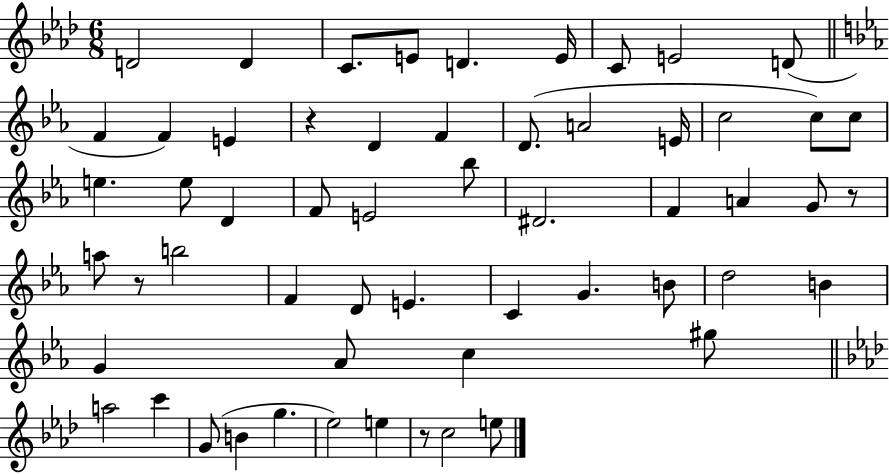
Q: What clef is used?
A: treble